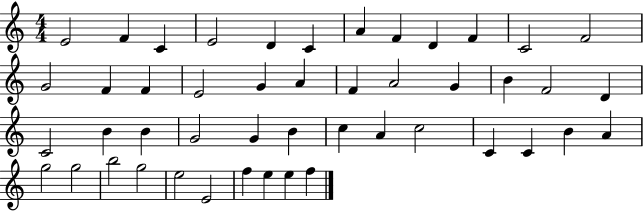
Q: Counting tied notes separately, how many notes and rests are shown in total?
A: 47